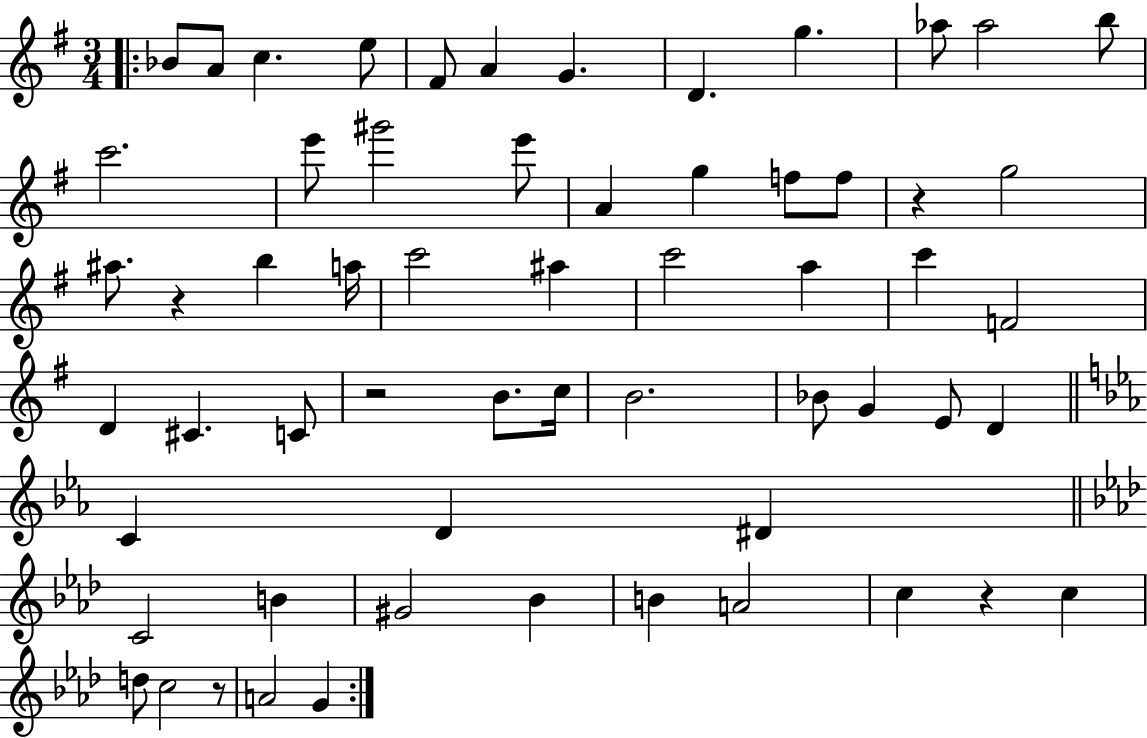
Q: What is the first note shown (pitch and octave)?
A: Bb4